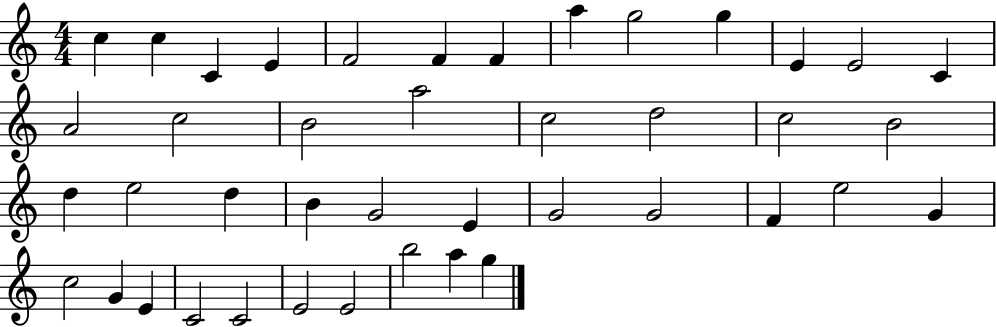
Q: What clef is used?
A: treble